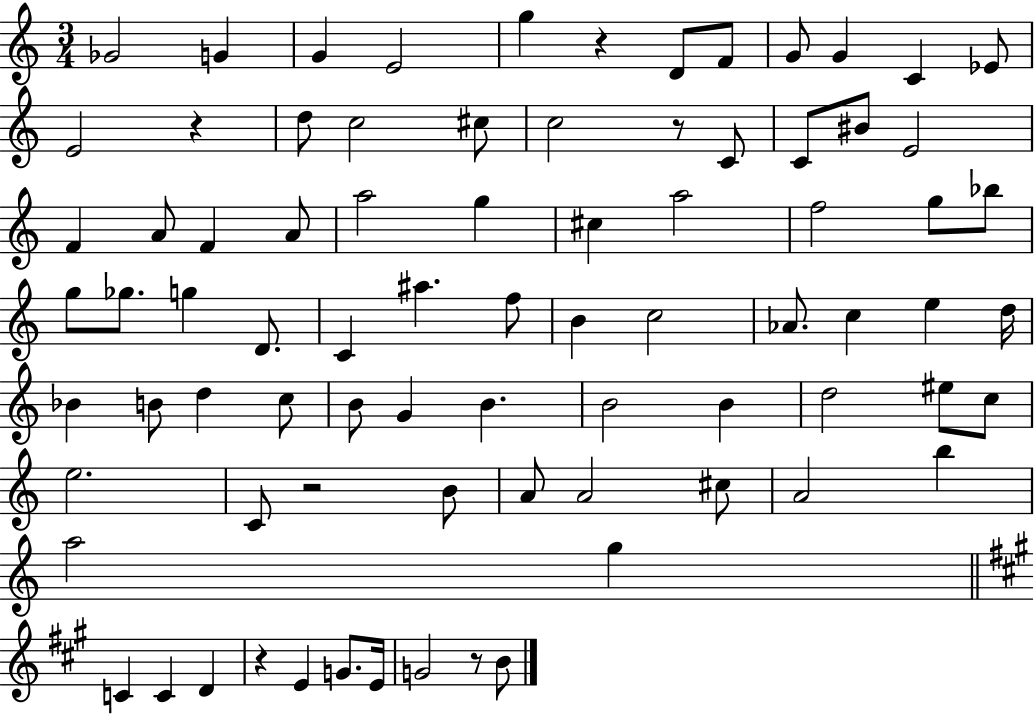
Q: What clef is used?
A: treble